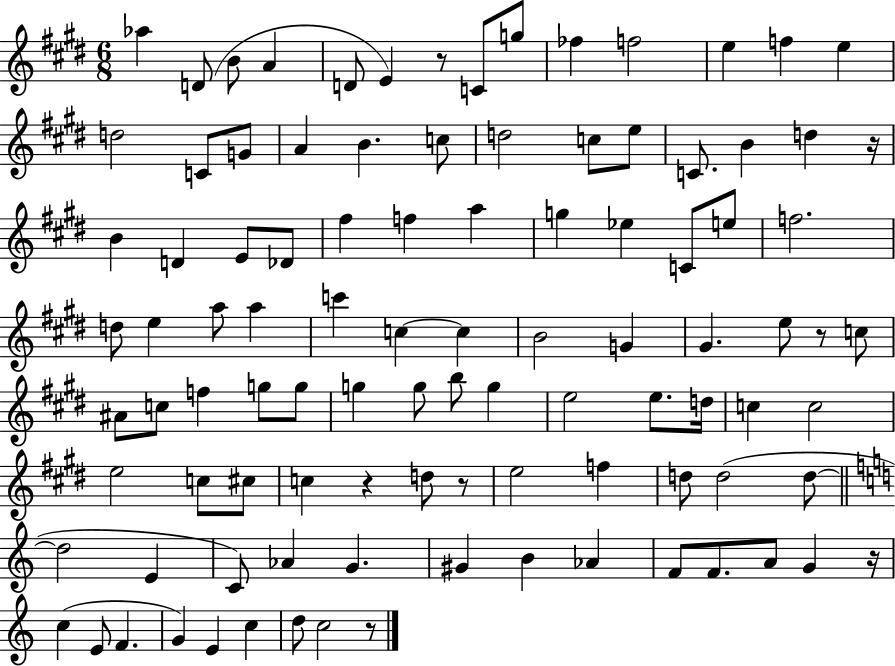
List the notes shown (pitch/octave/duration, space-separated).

Ab5/q D4/e B4/e A4/q D4/e E4/q R/e C4/e G5/e Fb5/q F5/h E5/q F5/q E5/q D5/h C4/e G4/e A4/q B4/q. C5/e D5/h C5/e E5/e C4/e. B4/q D5/q R/s B4/q D4/q E4/e Db4/e F#5/q F5/q A5/q G5/q Eb5/q C4/e E5/e F5/h. D5/e E5/q A5/e A5/q C6/q C5/q C5/q B4/h G4/q G#4/q. E5/e R/e C5/e A#4/e C5/e F5/q G5/e G5/e G5/q G5/e B5/e G5/q E5/h E5/e. D5/s C5/q C5/h E5/h C5/e C#5/e C5/q R/q D5/e R/e E5/h F5/q D5/e D5/h D5/e D5/h E4/q C4/e Ab4/q G4/q. G#4/q B4/q Ab4/q F4/e F4/e. A4/e G4/q R/s C5/q E4/e F4/q. G4/q E4/q C5/q D5/e C5/h R/e